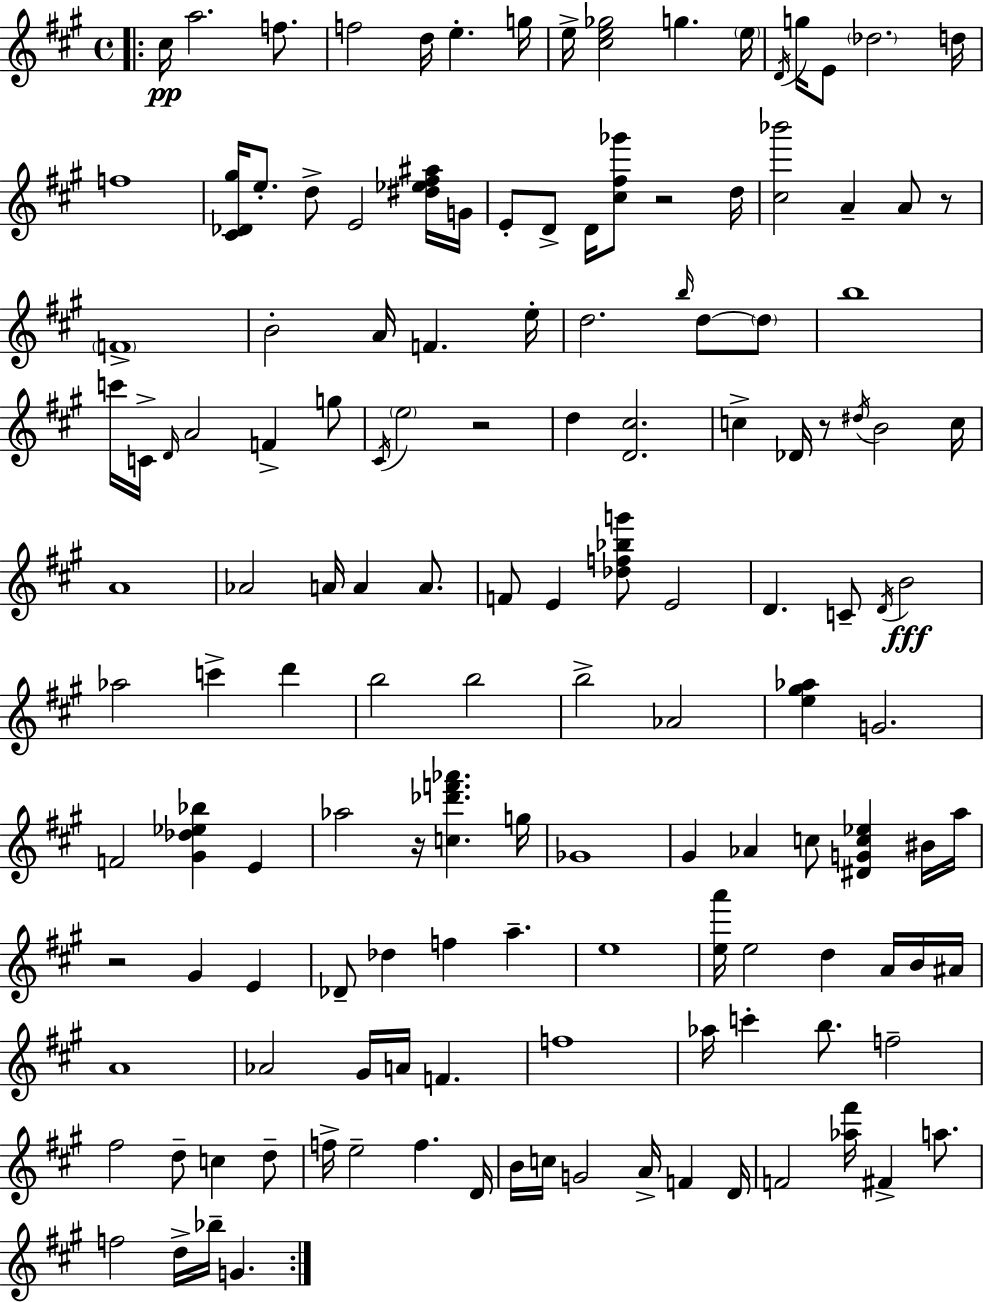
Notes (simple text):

C#5/s A5/h. F5/e. F5/h D5/s E5/q. G5/s E5/s [C#5,E5,Gb5]/h G5/q. E5/s {D4/s} G5/s E4/e Db5/h. D5/s F5/w [C#4,Db4,G#5]/s E5/e. D5/e E4/h [D#5,Eb5,F#5,A#5]/s G4/s E4/e D4/e D4/s [C#5,F#5,Gb6]/e R/h D5/s [C#5,Bb6]/h A4/q A4/e R/e F4/w B4/h A4/s F4/q. E5/s D5/h. {B5/s} D5/e D5/e B5/w C6/s C4/s {D4/s} A4/h F4/q G5/e {C#4/s} E5/h R/h D5/q [D4,C#5]/h. C5/q Db4/s R/e {D#5/s} B4/h C5/s A4/w Ab4/h A4/s A4/q A4/e. F4/e E4/q [Db5,F5,Bb5,G6]/e E4/h D4/q. C4/e {D4/s} B4/h Ab5/h C6/q D6/q B5/h B5/h B5/h Ab4/h [E5,G#5,Ab5]/q G4/h. F4/h [G#4,Db5,Eb5,Bb5]/q E4/q Ab5/h R/s [C5,Db6,F6,Ab6]/q. G5/s Gb4/w G#4/q Ab4/q C5/e [D#4,G4,C5,Eb5]/q B#4/s A5/s R/h G#4/q E4/q Db4/e Db5/q F5/q A5/q. E5/w [E5,A6]/s E5/h D5/q A4/s B4/s A#4/s A4/w Ab4/h G#4/s A4/s F4/q. F5/w Ab5/s C6/q B5/e. F5/h F#5/h D5/e C5/q D5/e F5/s E5/h F5/q. D4/s B4/s C5/s G4/h A4/s F4/q D4/s F4/h [Ab5,F#6]/s F#4/q A5/e. F5/h D5/s Bb5/s G4/q.